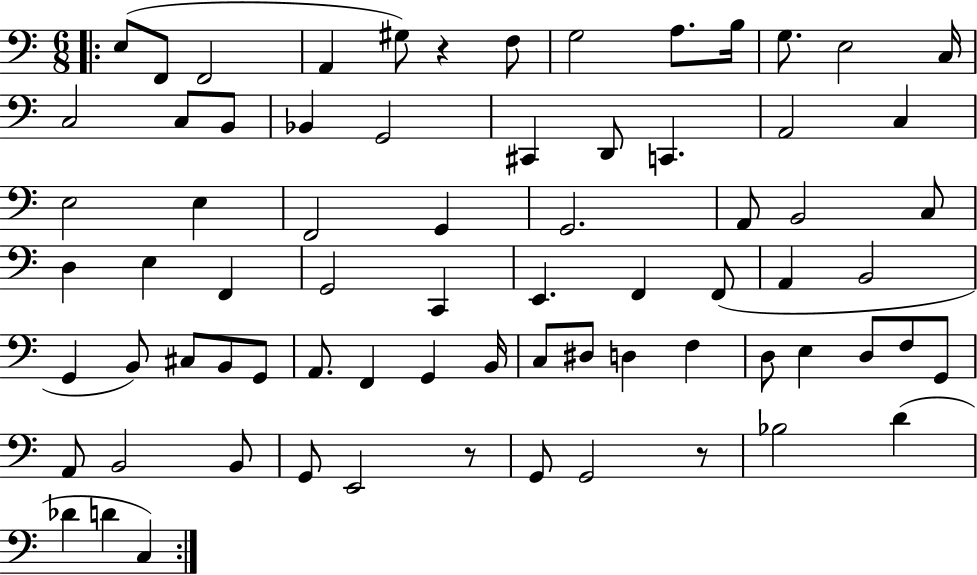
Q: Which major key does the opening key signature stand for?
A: C major